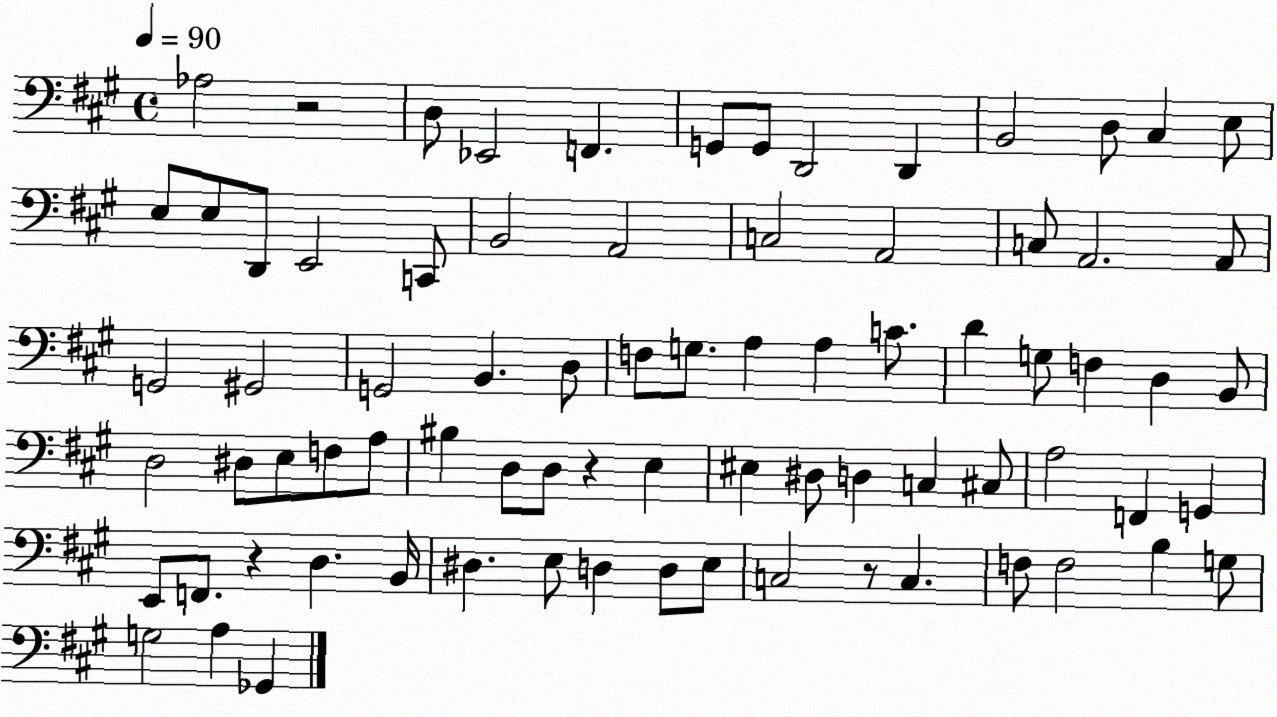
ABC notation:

X:1
T:
M:C
L:1/8
Q:1/4=90
K:A clef=bass
_A,4 z4 | D, _E,,4 =F,,3 | =G,, =G,, D,,4 D,,2 | B,,4 D, C,2 E, |
E, E, D,, E,,4 =C,, | B,,4 A,,4 | =C,4 A,,4 | =C, A,,6 A,, |
=G,,4 ^G,,4 | =G,,4 B,,3 D, | =F, =G,3/2 A,2 A,2 =C3/2 | D2 =G, =F,2 D,2 B,, |
D,4 ^D, E, =F, A, | ^B,2 D, D, z2 E,2 | ^E,2 ^D, =D,2 =C,2 ^C, | A,4 =F,,2 =G,,2 |
E,, =F,,3/2 z2 D,3 B,,/2 | ^D,3 E, =D,2 =D, E, | =C,4 z =C,3 | =F, =F,4 B,2 =G, |
=G,4 A,2 _G,,2 |]